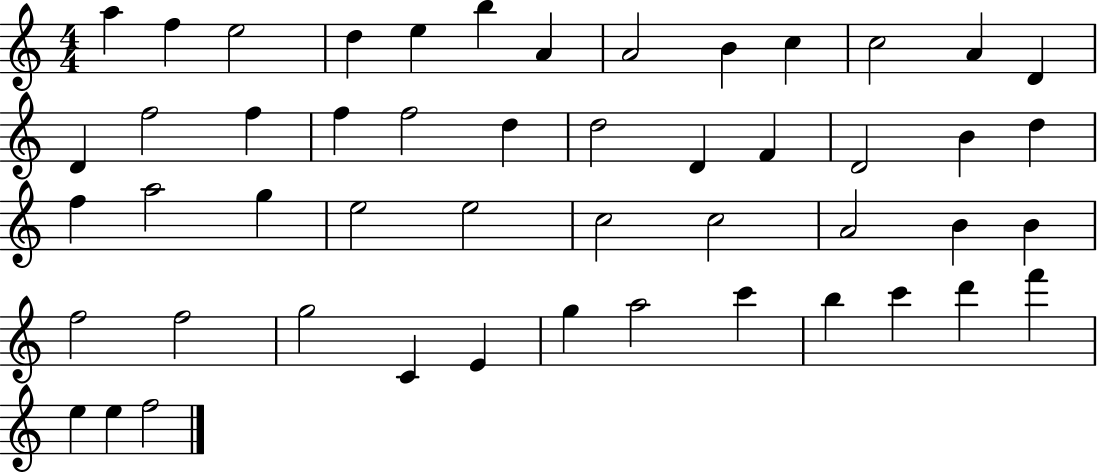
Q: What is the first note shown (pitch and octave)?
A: A5